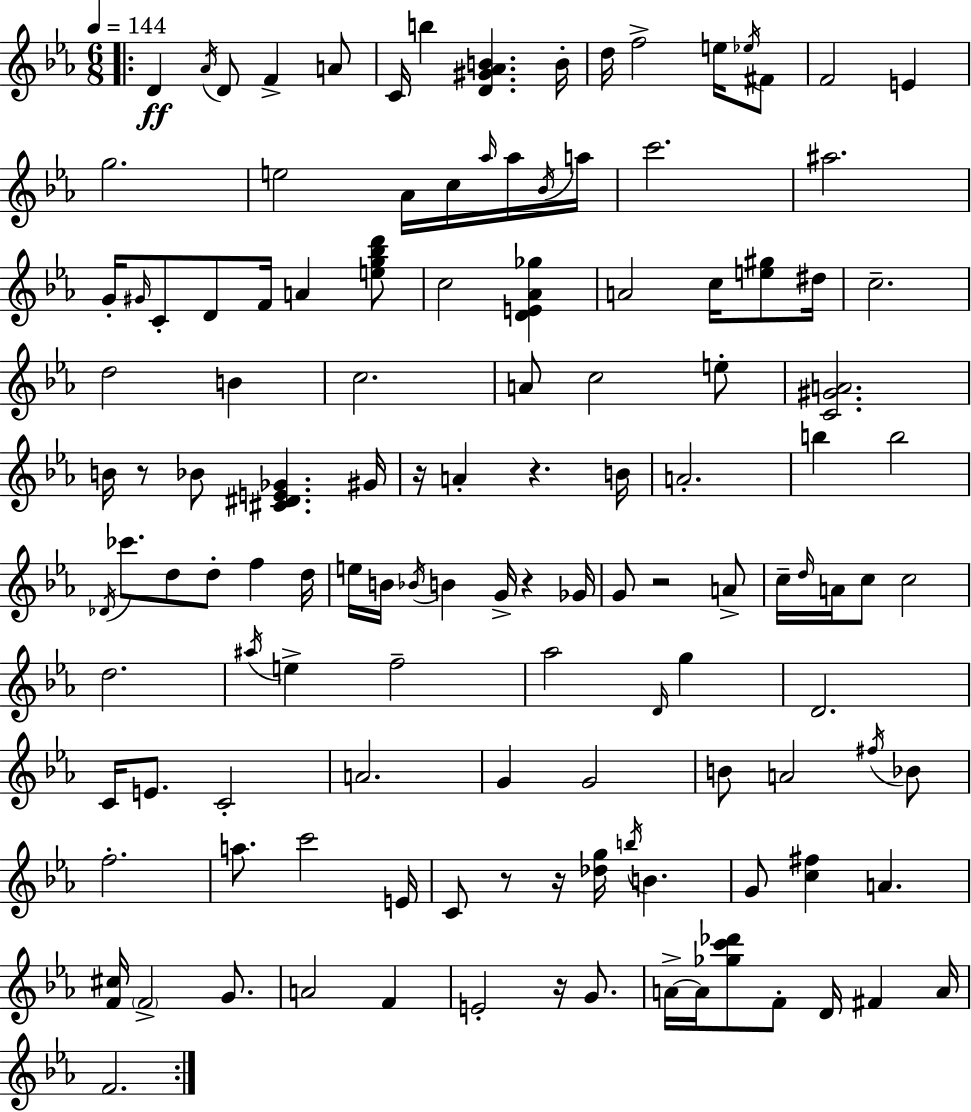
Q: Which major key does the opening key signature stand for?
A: Eb major